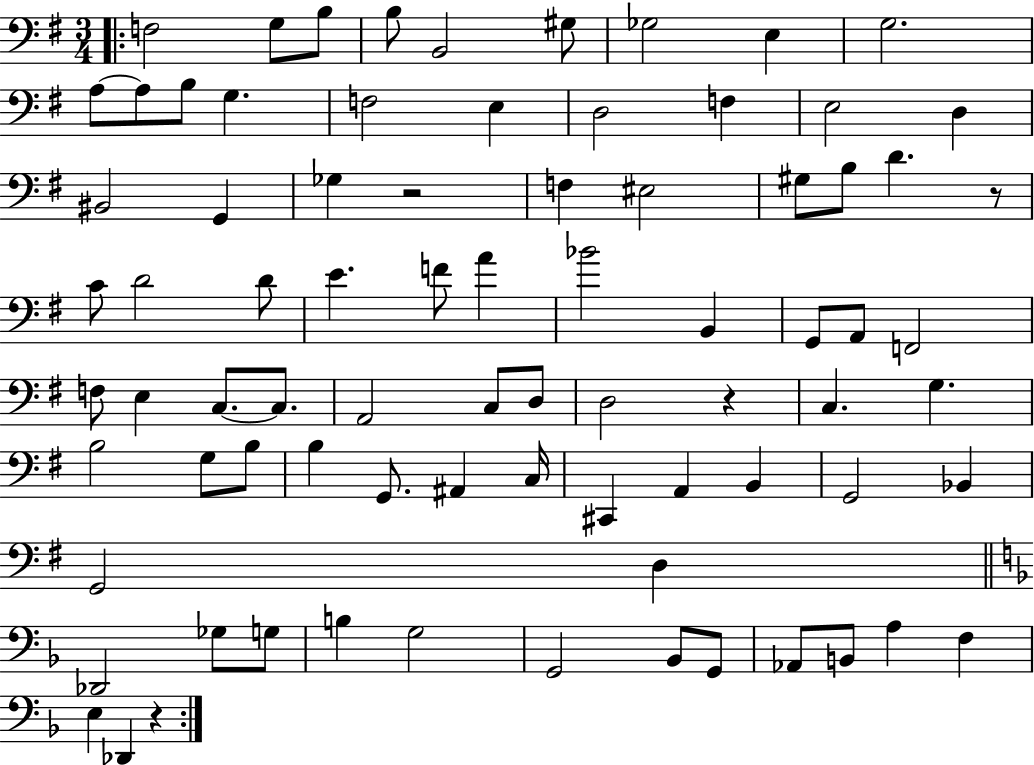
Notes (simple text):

F3/h G3/e B3/e B3/e B2/h G#3/e Gb3/h E3/q G3/h. A3/e A3/e B3/e G3/q. F3/h E3/q D3/h F3/q E3/h D3/q B#2/h G2/q Gb3/q R/h F3/q E#3/h G#3/e B3/e D4/q. R/e C4/e D4/h D4/e E4/q. F4/e A4/q Bb4/h B2/q G2/e A2/e F2/h F3/e E3/q C3/e. C3/e. A2/h C3/e D3/e D3/h R/q C3/q. G3/q. B3/h G3/e B3/e B3/q G2/e. A#2/q C3/s C#2/q A2/q B2/q G2/h Bb2/q G2/h D3/q Db2/h Gb3/e G3/e B3/q G3/h G2/h Bb2/e G2/e Ab2/e B2/e A3/q F3/q E3/q Db2/q R/q